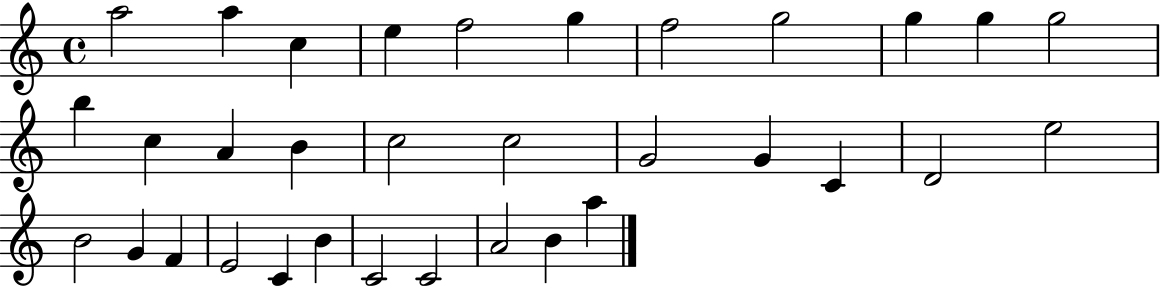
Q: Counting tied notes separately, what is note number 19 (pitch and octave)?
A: G4